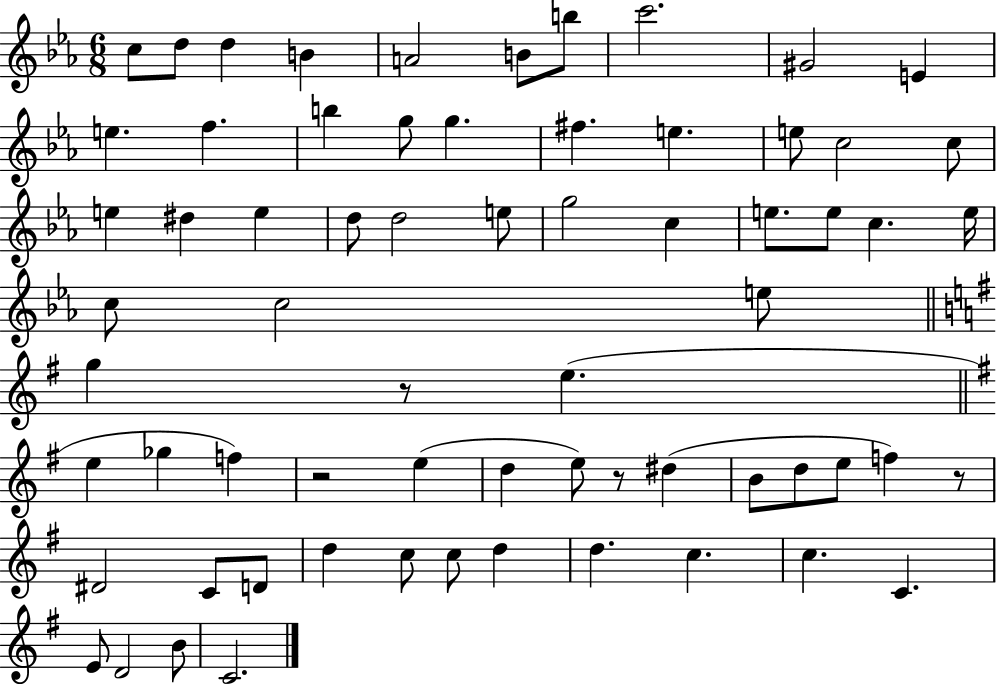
X:1
T:
M:6/8
L:1/8
K:Eb
c d d2 =B2 | =A4 =B =b | c'6 | ^G4 =E2 |
=e3 f3 | =b2 g g3 | ^f3 =e3 | =e c4 c |
=e2 ^d2 =e2 | d d4 =e | g4 c2 | =e3/2 =e c3 =e/2 |
c c4 =e ||
K:G
g2 z (e3 ||
K:G
e2 _g2 =f2) | z4 (e2 | d2 e) z (^d2 | B d e =f2) z |
^D4 C =D | d2 c c d2 | d3 c3 | c3 C3 |
E D4 B | C6 |]